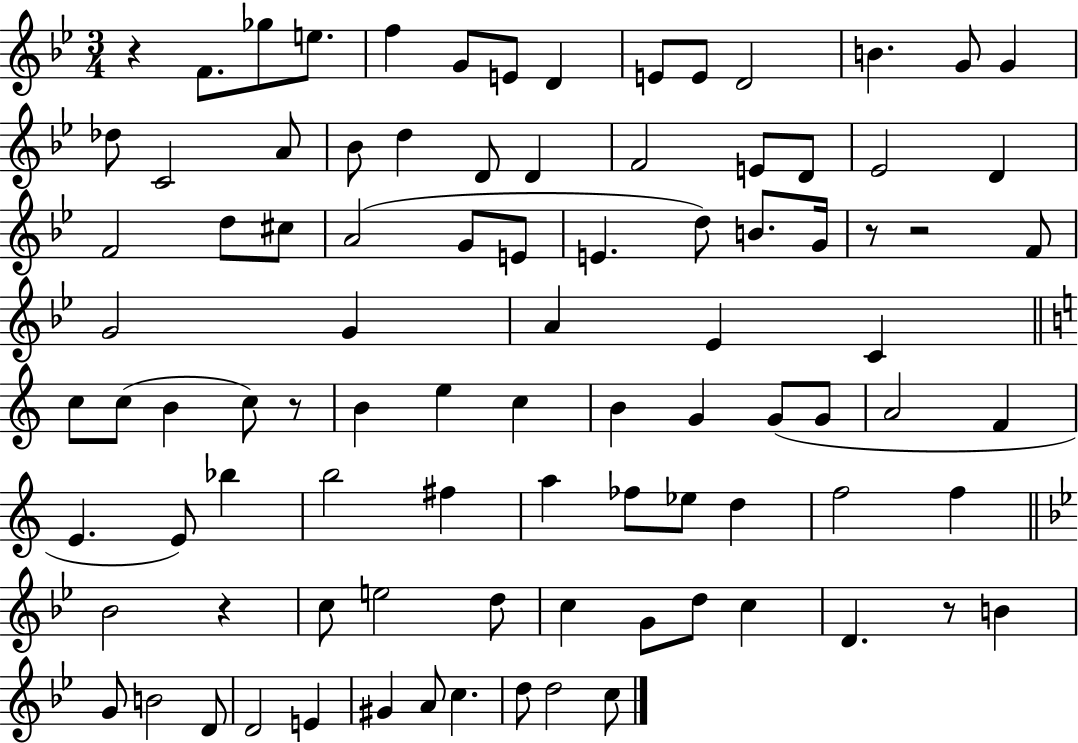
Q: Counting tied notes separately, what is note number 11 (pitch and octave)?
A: B4